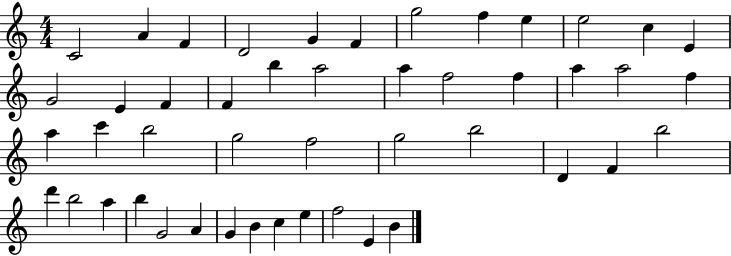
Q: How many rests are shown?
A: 0